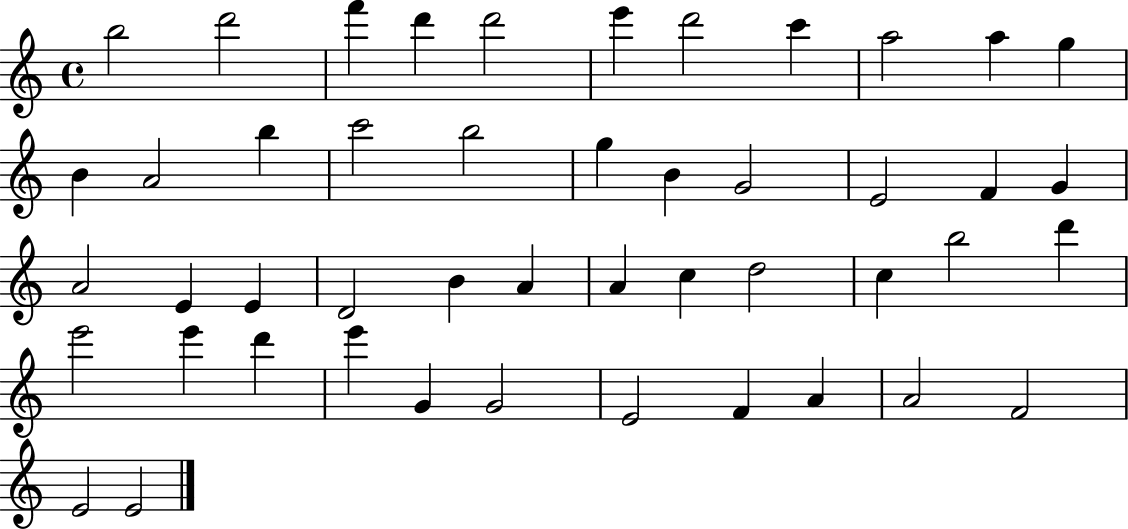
{
  \clef treble
  \time 4/4
  \defaultTimeSignature
  \key c \major
  b''2 d'''2 | f'''4 d'''4 d'''2 | e'''4 d'''2 c'''4 | a''2 a''4 g''4 | \break b'4 a'2 b''4 | c'''2 b''2 | g''4 b'4 g'2 | e'2 f'4 g'4 | \break a'2 e'4 e'4 | d'2 b'4 a'4 | a'4 c''4 d''2 | c''4 b''2 d'''4 | \break e'''2 e'''4 d'''4 | e'''4 g'4 g'2 | e'2 f'4 a'4 | a'2 f'2 | \break e'2 e'2 | \bar "|."
}